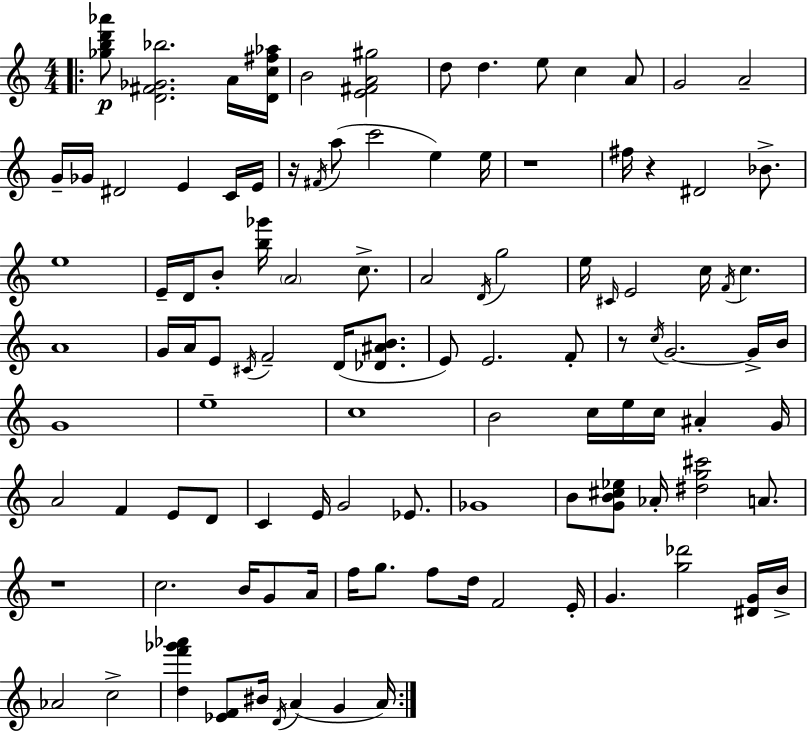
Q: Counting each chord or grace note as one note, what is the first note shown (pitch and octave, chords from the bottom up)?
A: [Gb5,B5,D6,Ab6]